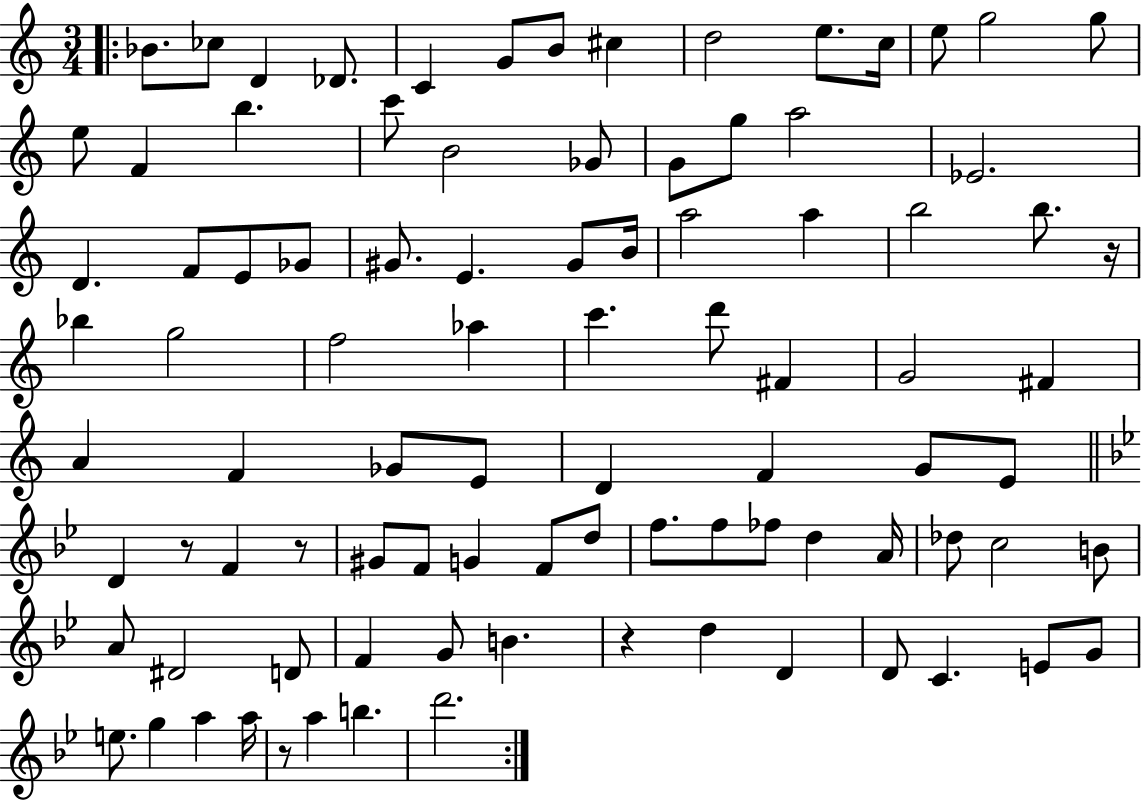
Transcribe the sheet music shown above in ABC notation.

X:1
T:
M:3/4
L:1/8
K:C
|: _B3/2 _c D2 _D3/2 | C2 G B ^c2 | d4 e3/2 c/2 | e g4 g |
e F2 b3 | c' B4 _G | G g a4 | _E6 |
D3 F E _G | ^G3/2 E3 ^G B/2 | a4 a2 | b4 b3/2 z/2 |
_b2 g4 | f4 _a2 | c'3 d' ^F2 | G4 ^F2 |
A2 F2 _G E | D2 F2 G E ||
K:Gm
D2 z F2 z | ^G F =G2 F d | f3/2 f _f d2 A/2 | _d c4 =B |
A ^D4 =D | F2 G =B3 | z2 d2 D2 | D C3 =E G |
=e3/2 g2 a2 a/2 | z a2 =b3 | d'6 :|